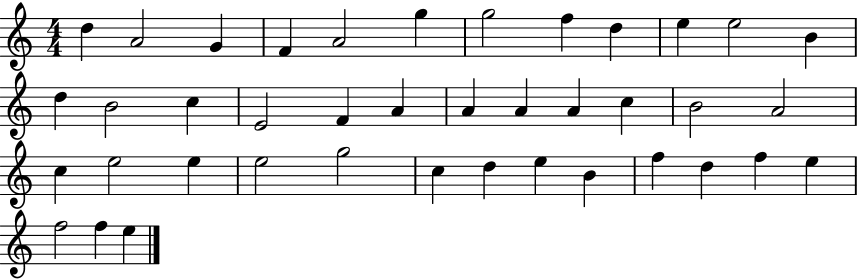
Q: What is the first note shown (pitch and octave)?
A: D5